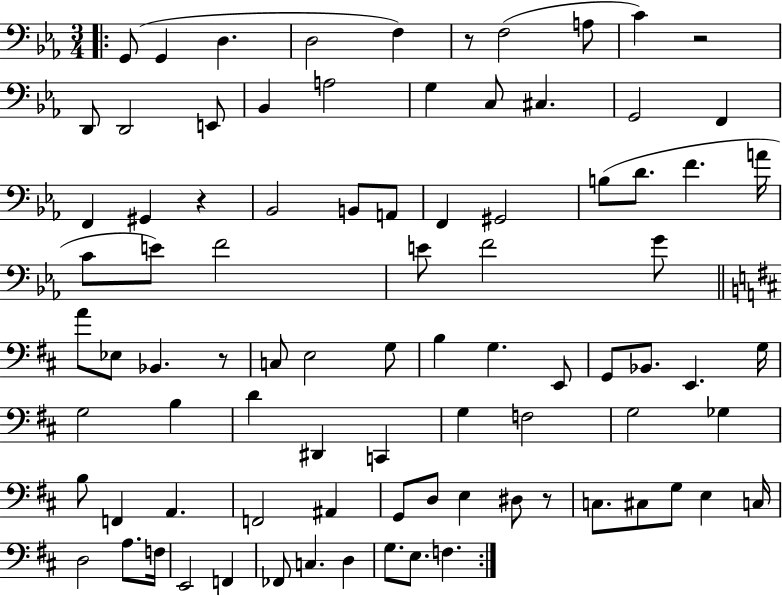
{
  \clef bass
  \numericTimeSignature
  \time 3/4
  \key ees \major
  \repeat volta 2 { \bar ".|:" g,8( g,4 d4. | d2 f4) | r8 f2( a8 | c'4) r2 | \break d,8 d,2 e,8 | bes,4 a2 | g4 c8 cis4. | g,2 f,4 | \break f,4 gis,4 r4 | bes,2 b,8 a,8 | f,4 gis,2 | b8( d'8. f'4. a'16 | \break c'8 e'8) f'2 | e'8 f'2 g'8 | \bar "||" \break \key b \minor a'8 ees8 bes,4. r8 | c8 e2 g8 | b4 g4. e,8 | g,8 bes,8. e,4. g16 | \break g2 b4 | d'4 dis,4 c,4 | g4 f2 | g2 ges4 | \break b8 f,4 a,4. | f,2 ais,4 | g,8 d8 e4 dis8 r8 | c8. cis8 g8 e4 c16 | \break d2 a8. f16 | e,2 f,4 | fes,8 c4. d4 | g8. e8. f4. | \break }
}